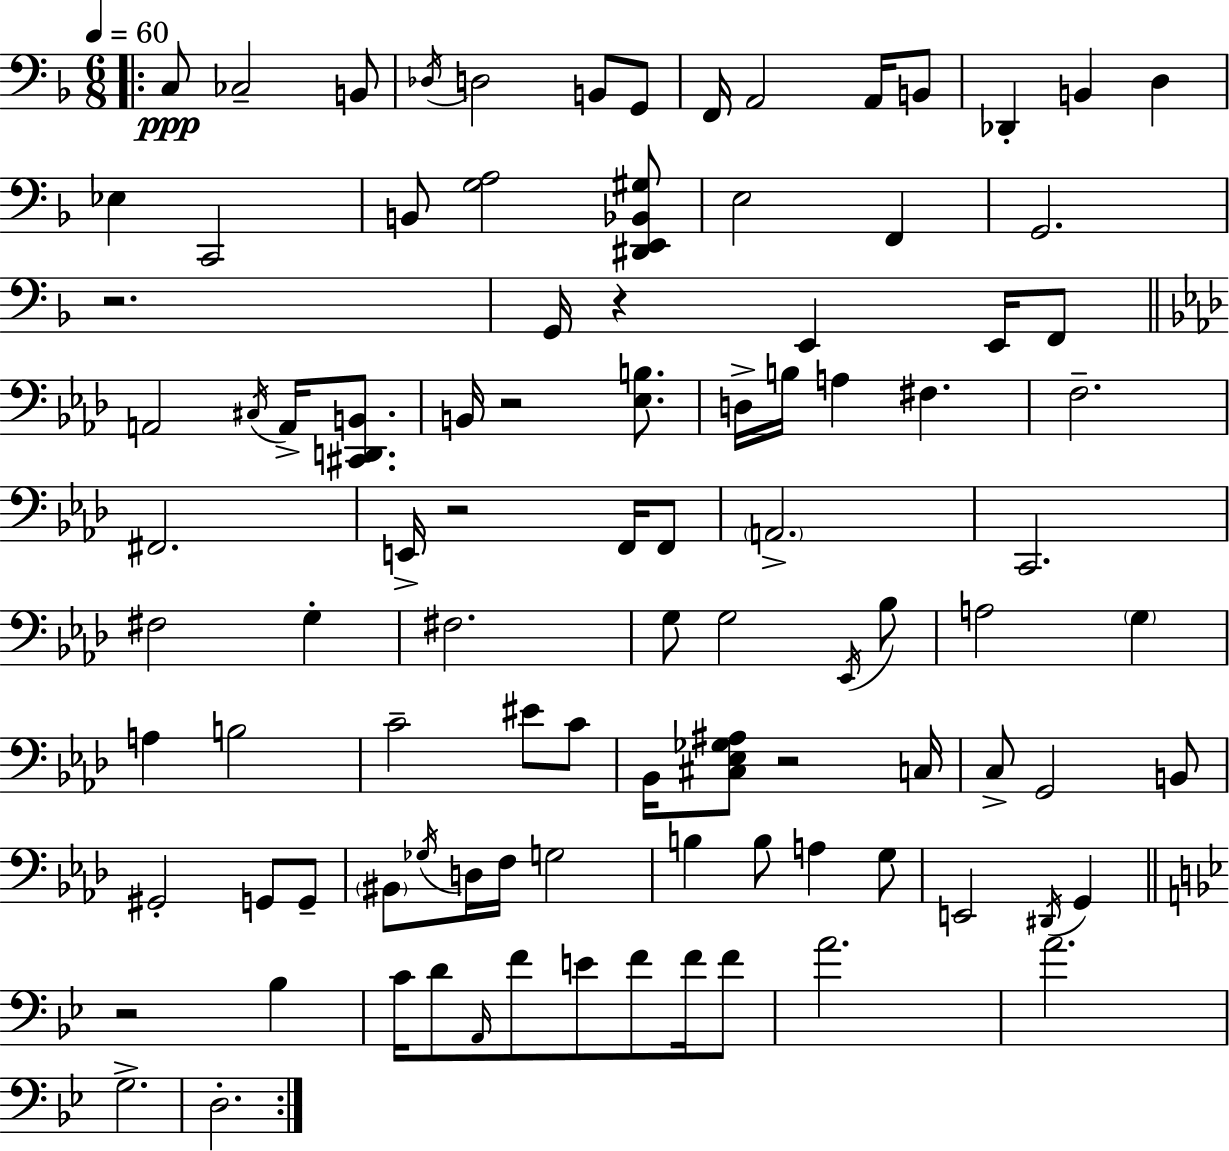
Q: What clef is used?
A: bass